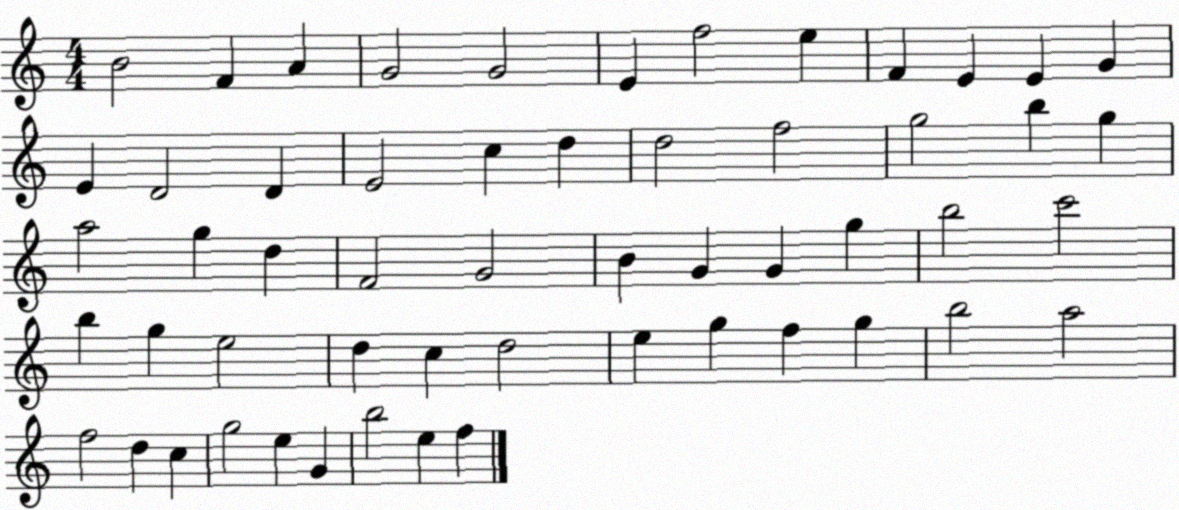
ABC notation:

X:1
T:
M:4/4
L:1/8
K:C
B4 F2 A2 | G4 G4 | E2 f4 e2 | F2 E2 E2 G2 |
E2 D4 D2 | E4 c2 d2 | d4 f4 | g4 b2 g2 |
a4 g2 d2 | F4 G4 | B2 G2 G2 g2 | b4 c'4 |
b2 g2 e4 | d2 c2 d4 | e2 g2 f2 g2 | b4 a4 |
f4 d2 c2 | g4 e2 G2 | b4 e2 f2 |]